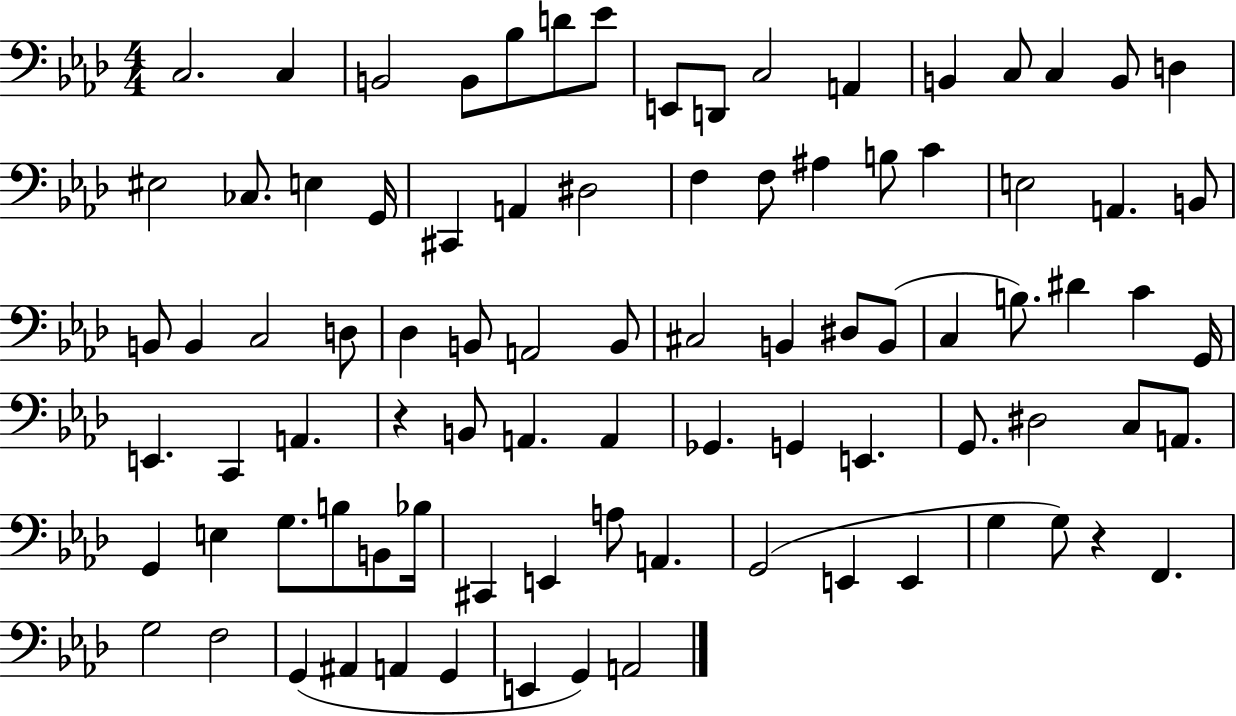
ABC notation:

X:1
T:
M:4/4
L:1/8
K:Ab clef=bass
C,6 C,2 | =B,,4 =B,, _B, =D E | =E,, =D,, C,4 =A,,2 | =B,,2 C, C,2 =B,, =D,2 |
^E,4 _C,3/2 =E,2 G,,/2 | ^C,,2 =A,,2 ^D,4 | F,2 F, ^A,2 =B, C2 | =E,4 =A,,3 =B,, |
=B,, =B,,2 C,4 =D, | D,2 =B,, =A,,4 =B,, | ^C,4 =B,,2 ^D, (=B,, | C,2 =B,3/2) ^D2 C2 G,,/2 |
=E,,3 C,,2 =A,,3 | z2 =B,, =A,,3 =A,,2 | _G,,3 =G,,2 =E,,3 | G,,3/2 ^D,4 C, =A,,3/2 |
G,,2 =E,2 G,3/2 =B, =B,, _B,/2 | ^C,,2 =E,,2 =A, =A,,3 | (G,,4 =E,,2 =E,,2 | G,2 G,) z2 F,,3 |
G,4 F,4 | (G,,2 ^A,,2 =A,,2 G,,2 | =E,,2 G,,2) =A,,4 |]